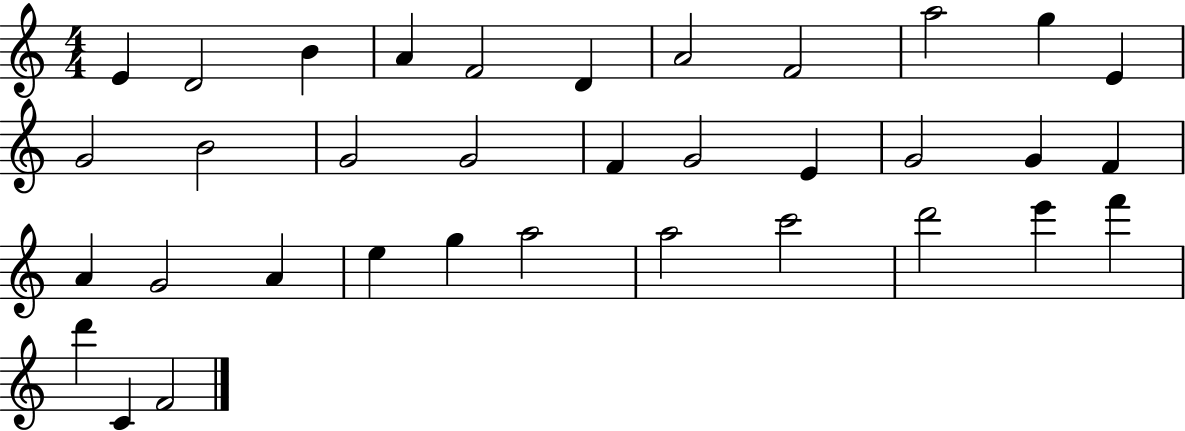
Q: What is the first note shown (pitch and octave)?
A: E4